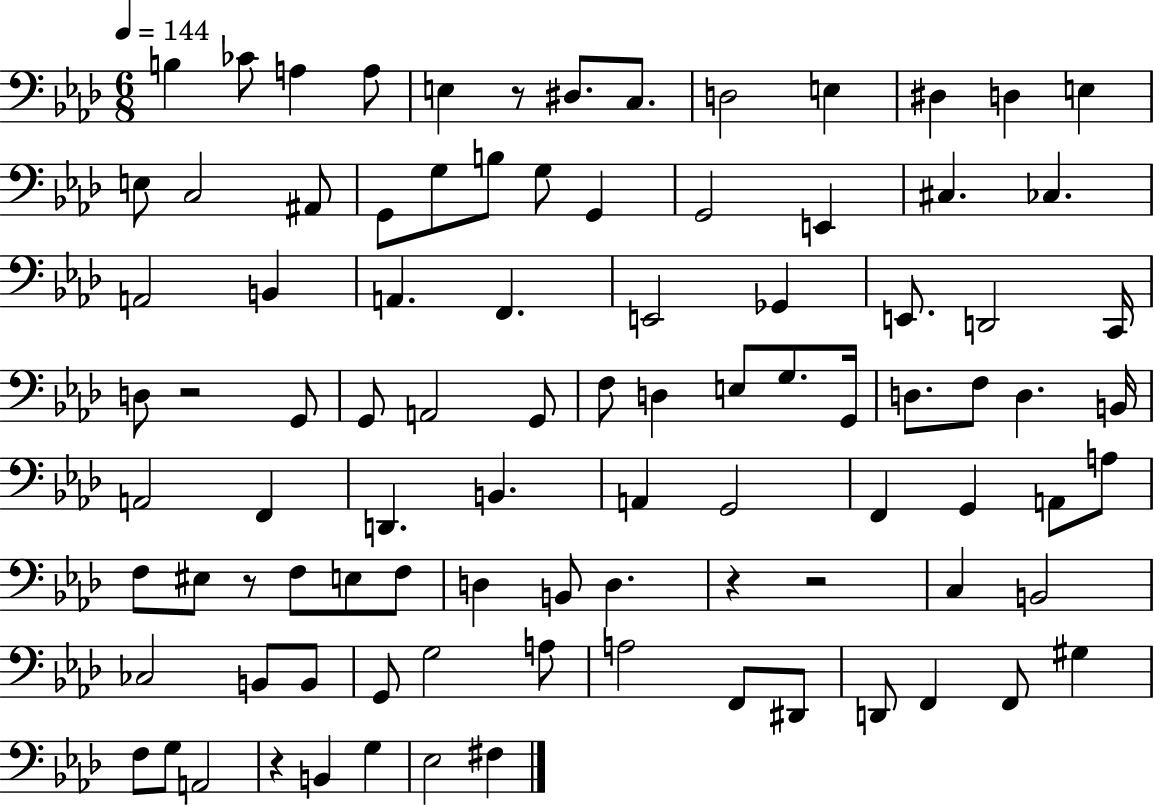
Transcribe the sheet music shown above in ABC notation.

X:1
T:
M:6/8
L:1/8
Q:1/4=144
K:Ab clef=bass
=B,2 _C =A,2 =A, | =E,2 z ^D,3/2 C,3/2 | =D,4 =E,2 | ^D,2 =D,2 =E,2 |
=E, C,4 ^A,, | G,, G, =B, G, G,,2 | G,,4 =E,,2 | ^C,3 _C,3 |
=A,,4 =B,,2 | =A,,3 F,,3 | =E,,4 _G,,2 | =E,,3/2 =D,,4 C,,/2 |
=D, z4 G,, | G,, =A,,4 G,, | F, =D,2 =E, G,3/2 G,,/2 | =D,3/2 F, =D,3 =B,,/2 |
=A,,4 F,,2 | =D,,3 =B,,3 | =A,,2 G,,4 | F,,2 G,,2 =A,, =A, |
F, ^E, z F, =E, F, | =D,2 =B,, =D,3 | z2 z4 | C,2 =B,,4 |
_C,4 =B,, =B,, | G,, G,4 =A, | =A,4 F,, ^D,, | =D,, F,,2 F,, ^G,2 |
F, G, =A,,4 | z2 =B,,2 G,2 | E,4 ^F,2 |]